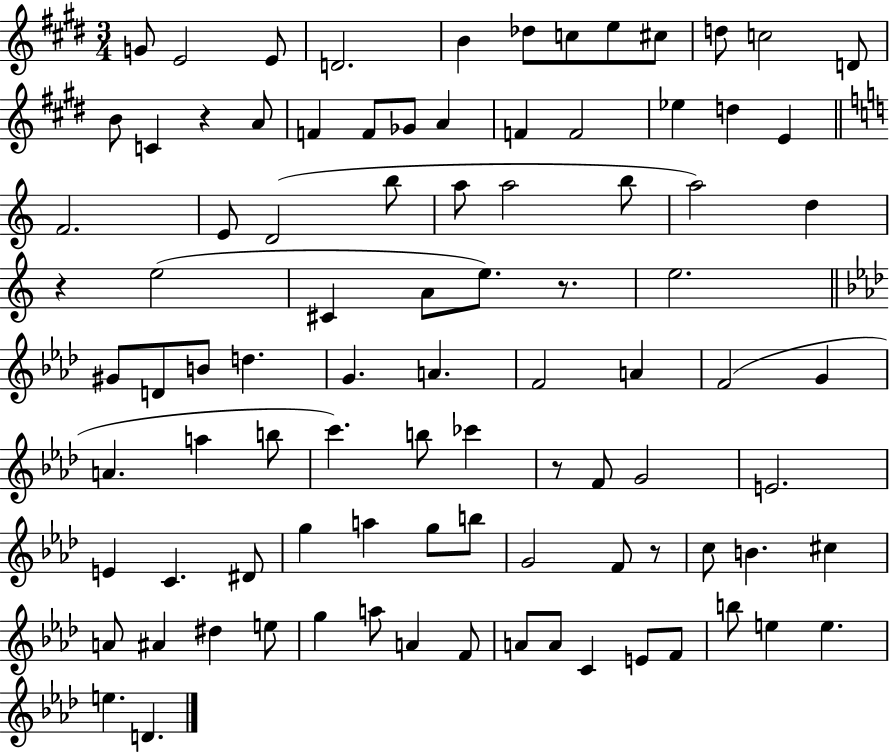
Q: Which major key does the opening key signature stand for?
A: E major